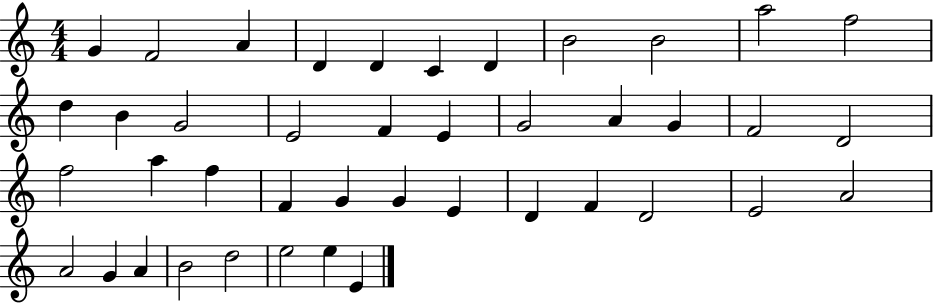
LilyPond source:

{
  \clef treble
  \numericTimeSignature
  \time 4/4
  \key c \major
  g'4 f'2 a'4 | d'4 d'4 c'4 d'4 | b'2 b'2 | a''2 f''2 | \break d''4 b'4 g'2 | e'2 f'4 e'4 | g'2 a'4 g'4 | f'2 d'2 | \break f''2 a''4 f''4 | f'4 g'4 g'4 e'4 | d'4 f'4 d'2 | e'2 a'2 | \break a'2 g'4 a'4 | b'2 d''2 | e''2 e''4 e'4 | \bar "|."
}